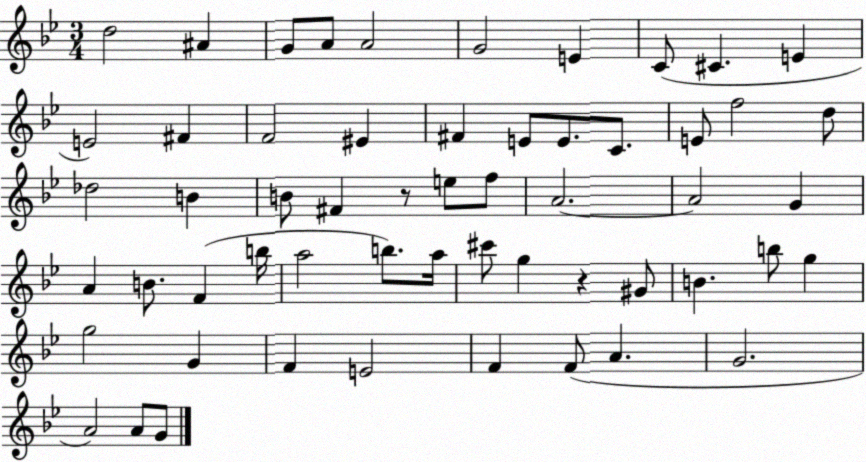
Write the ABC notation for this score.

X:1
T:
M:3/4
L:1/8
K:Bb
d4 ^A2 | G A A4 | G4 =E2 | (C ^C3 =E2 |
=E4) ^F2 | F4 ^E2 | ^F2 =E =E3/2 C3/2 | =E f4 d |
_d4 =B2 | =B ^F2 z =e =f | A6- | A4 G2 |
A2 =B3/2 (F2 =b/2 | a4 =b3/2) a/2 | ^c' g2 z2 ^G | =B3 =b g2 |
g4 G2 | F2 =E4 | F2 (F A3 | G6 |
A4) A G |]